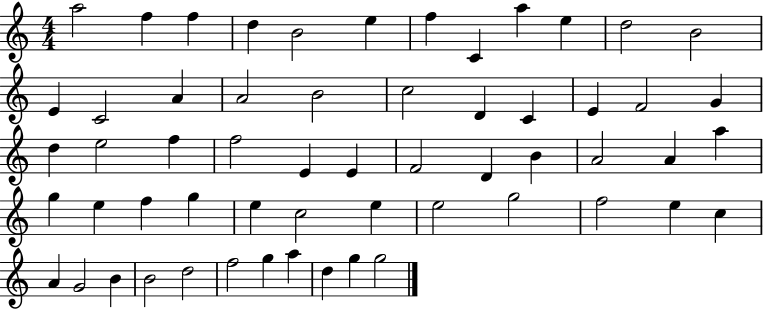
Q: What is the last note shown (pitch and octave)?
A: G5